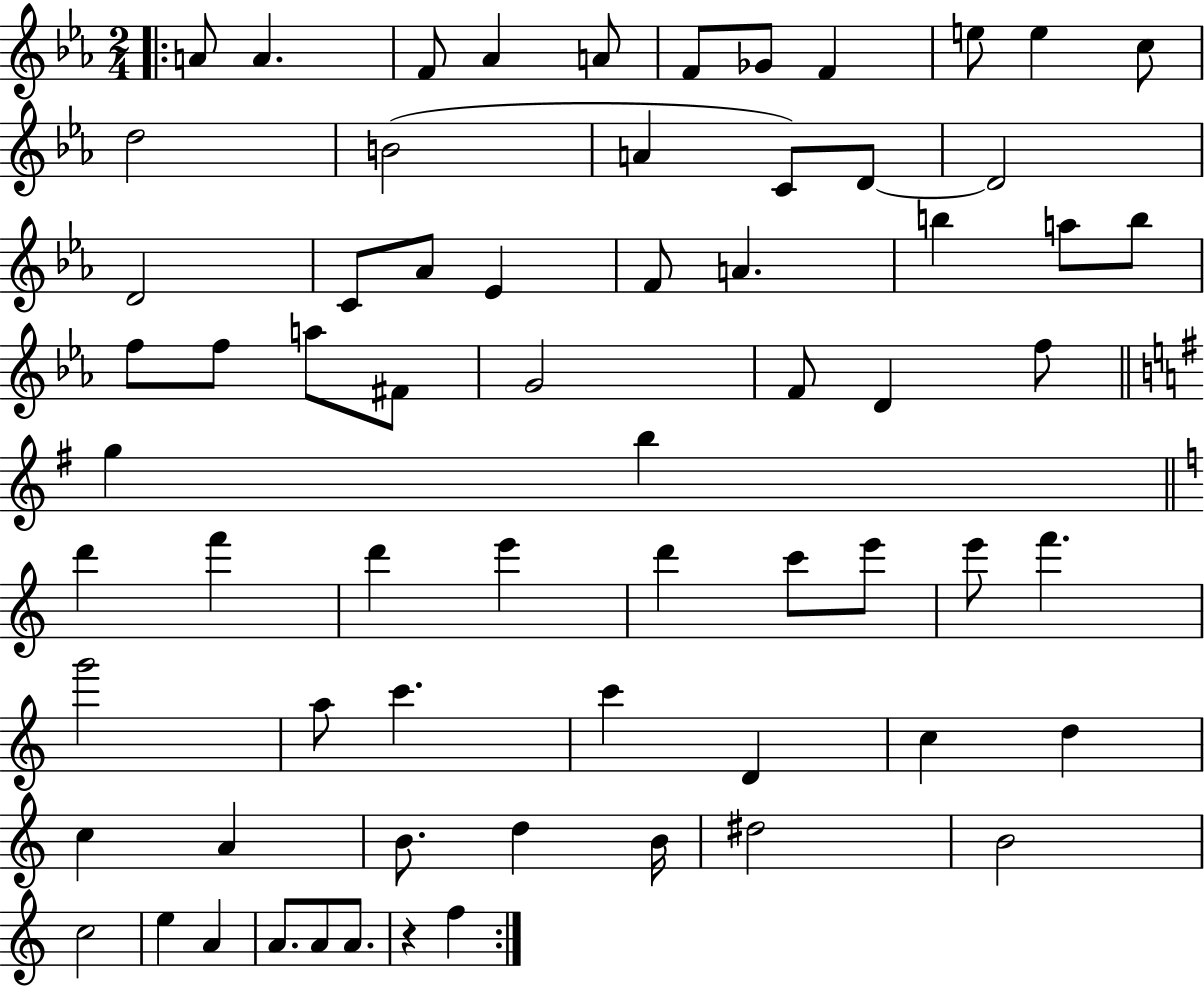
{
  \clef treble
  \numericTimeSignature
  \time 2/4
  \key ees \major
  \repeat volta 2 { \bar ".|:" a'8 a'4. | f'8 aes'4 a'8 | f'8 ges'8 f'4 | e''8 e''4 c''8 | \break d''2 | b'2( | a'4 c'8) d'8~ | d'2 | \break d'2 | c'8 aes'8 ees'4 | f'8 a'4. | b''4 a''8 b''8 | \break f''8 f''8 a''8 fis'8 | g'2 | f'8 d'4 f''8 | \bar "||" \break \key g \major g''4 b''4 | \bar "||" \break \key a \minor d'''4 f'''4 | d'''4 e'''4 | d'''4 c'''8 e'''8 | e'''8 f'''4. | \break g'''2 | a''8 c'''4. | c'''4 d'4 | c''4 d''4 | \break c''4 a'4 | b'8. d''4 b'16 | dis''2 | b'2 | \break c''2 | e''4 a'4 | a'8. a'8 a'8. | r4 f''4 | \break }
}